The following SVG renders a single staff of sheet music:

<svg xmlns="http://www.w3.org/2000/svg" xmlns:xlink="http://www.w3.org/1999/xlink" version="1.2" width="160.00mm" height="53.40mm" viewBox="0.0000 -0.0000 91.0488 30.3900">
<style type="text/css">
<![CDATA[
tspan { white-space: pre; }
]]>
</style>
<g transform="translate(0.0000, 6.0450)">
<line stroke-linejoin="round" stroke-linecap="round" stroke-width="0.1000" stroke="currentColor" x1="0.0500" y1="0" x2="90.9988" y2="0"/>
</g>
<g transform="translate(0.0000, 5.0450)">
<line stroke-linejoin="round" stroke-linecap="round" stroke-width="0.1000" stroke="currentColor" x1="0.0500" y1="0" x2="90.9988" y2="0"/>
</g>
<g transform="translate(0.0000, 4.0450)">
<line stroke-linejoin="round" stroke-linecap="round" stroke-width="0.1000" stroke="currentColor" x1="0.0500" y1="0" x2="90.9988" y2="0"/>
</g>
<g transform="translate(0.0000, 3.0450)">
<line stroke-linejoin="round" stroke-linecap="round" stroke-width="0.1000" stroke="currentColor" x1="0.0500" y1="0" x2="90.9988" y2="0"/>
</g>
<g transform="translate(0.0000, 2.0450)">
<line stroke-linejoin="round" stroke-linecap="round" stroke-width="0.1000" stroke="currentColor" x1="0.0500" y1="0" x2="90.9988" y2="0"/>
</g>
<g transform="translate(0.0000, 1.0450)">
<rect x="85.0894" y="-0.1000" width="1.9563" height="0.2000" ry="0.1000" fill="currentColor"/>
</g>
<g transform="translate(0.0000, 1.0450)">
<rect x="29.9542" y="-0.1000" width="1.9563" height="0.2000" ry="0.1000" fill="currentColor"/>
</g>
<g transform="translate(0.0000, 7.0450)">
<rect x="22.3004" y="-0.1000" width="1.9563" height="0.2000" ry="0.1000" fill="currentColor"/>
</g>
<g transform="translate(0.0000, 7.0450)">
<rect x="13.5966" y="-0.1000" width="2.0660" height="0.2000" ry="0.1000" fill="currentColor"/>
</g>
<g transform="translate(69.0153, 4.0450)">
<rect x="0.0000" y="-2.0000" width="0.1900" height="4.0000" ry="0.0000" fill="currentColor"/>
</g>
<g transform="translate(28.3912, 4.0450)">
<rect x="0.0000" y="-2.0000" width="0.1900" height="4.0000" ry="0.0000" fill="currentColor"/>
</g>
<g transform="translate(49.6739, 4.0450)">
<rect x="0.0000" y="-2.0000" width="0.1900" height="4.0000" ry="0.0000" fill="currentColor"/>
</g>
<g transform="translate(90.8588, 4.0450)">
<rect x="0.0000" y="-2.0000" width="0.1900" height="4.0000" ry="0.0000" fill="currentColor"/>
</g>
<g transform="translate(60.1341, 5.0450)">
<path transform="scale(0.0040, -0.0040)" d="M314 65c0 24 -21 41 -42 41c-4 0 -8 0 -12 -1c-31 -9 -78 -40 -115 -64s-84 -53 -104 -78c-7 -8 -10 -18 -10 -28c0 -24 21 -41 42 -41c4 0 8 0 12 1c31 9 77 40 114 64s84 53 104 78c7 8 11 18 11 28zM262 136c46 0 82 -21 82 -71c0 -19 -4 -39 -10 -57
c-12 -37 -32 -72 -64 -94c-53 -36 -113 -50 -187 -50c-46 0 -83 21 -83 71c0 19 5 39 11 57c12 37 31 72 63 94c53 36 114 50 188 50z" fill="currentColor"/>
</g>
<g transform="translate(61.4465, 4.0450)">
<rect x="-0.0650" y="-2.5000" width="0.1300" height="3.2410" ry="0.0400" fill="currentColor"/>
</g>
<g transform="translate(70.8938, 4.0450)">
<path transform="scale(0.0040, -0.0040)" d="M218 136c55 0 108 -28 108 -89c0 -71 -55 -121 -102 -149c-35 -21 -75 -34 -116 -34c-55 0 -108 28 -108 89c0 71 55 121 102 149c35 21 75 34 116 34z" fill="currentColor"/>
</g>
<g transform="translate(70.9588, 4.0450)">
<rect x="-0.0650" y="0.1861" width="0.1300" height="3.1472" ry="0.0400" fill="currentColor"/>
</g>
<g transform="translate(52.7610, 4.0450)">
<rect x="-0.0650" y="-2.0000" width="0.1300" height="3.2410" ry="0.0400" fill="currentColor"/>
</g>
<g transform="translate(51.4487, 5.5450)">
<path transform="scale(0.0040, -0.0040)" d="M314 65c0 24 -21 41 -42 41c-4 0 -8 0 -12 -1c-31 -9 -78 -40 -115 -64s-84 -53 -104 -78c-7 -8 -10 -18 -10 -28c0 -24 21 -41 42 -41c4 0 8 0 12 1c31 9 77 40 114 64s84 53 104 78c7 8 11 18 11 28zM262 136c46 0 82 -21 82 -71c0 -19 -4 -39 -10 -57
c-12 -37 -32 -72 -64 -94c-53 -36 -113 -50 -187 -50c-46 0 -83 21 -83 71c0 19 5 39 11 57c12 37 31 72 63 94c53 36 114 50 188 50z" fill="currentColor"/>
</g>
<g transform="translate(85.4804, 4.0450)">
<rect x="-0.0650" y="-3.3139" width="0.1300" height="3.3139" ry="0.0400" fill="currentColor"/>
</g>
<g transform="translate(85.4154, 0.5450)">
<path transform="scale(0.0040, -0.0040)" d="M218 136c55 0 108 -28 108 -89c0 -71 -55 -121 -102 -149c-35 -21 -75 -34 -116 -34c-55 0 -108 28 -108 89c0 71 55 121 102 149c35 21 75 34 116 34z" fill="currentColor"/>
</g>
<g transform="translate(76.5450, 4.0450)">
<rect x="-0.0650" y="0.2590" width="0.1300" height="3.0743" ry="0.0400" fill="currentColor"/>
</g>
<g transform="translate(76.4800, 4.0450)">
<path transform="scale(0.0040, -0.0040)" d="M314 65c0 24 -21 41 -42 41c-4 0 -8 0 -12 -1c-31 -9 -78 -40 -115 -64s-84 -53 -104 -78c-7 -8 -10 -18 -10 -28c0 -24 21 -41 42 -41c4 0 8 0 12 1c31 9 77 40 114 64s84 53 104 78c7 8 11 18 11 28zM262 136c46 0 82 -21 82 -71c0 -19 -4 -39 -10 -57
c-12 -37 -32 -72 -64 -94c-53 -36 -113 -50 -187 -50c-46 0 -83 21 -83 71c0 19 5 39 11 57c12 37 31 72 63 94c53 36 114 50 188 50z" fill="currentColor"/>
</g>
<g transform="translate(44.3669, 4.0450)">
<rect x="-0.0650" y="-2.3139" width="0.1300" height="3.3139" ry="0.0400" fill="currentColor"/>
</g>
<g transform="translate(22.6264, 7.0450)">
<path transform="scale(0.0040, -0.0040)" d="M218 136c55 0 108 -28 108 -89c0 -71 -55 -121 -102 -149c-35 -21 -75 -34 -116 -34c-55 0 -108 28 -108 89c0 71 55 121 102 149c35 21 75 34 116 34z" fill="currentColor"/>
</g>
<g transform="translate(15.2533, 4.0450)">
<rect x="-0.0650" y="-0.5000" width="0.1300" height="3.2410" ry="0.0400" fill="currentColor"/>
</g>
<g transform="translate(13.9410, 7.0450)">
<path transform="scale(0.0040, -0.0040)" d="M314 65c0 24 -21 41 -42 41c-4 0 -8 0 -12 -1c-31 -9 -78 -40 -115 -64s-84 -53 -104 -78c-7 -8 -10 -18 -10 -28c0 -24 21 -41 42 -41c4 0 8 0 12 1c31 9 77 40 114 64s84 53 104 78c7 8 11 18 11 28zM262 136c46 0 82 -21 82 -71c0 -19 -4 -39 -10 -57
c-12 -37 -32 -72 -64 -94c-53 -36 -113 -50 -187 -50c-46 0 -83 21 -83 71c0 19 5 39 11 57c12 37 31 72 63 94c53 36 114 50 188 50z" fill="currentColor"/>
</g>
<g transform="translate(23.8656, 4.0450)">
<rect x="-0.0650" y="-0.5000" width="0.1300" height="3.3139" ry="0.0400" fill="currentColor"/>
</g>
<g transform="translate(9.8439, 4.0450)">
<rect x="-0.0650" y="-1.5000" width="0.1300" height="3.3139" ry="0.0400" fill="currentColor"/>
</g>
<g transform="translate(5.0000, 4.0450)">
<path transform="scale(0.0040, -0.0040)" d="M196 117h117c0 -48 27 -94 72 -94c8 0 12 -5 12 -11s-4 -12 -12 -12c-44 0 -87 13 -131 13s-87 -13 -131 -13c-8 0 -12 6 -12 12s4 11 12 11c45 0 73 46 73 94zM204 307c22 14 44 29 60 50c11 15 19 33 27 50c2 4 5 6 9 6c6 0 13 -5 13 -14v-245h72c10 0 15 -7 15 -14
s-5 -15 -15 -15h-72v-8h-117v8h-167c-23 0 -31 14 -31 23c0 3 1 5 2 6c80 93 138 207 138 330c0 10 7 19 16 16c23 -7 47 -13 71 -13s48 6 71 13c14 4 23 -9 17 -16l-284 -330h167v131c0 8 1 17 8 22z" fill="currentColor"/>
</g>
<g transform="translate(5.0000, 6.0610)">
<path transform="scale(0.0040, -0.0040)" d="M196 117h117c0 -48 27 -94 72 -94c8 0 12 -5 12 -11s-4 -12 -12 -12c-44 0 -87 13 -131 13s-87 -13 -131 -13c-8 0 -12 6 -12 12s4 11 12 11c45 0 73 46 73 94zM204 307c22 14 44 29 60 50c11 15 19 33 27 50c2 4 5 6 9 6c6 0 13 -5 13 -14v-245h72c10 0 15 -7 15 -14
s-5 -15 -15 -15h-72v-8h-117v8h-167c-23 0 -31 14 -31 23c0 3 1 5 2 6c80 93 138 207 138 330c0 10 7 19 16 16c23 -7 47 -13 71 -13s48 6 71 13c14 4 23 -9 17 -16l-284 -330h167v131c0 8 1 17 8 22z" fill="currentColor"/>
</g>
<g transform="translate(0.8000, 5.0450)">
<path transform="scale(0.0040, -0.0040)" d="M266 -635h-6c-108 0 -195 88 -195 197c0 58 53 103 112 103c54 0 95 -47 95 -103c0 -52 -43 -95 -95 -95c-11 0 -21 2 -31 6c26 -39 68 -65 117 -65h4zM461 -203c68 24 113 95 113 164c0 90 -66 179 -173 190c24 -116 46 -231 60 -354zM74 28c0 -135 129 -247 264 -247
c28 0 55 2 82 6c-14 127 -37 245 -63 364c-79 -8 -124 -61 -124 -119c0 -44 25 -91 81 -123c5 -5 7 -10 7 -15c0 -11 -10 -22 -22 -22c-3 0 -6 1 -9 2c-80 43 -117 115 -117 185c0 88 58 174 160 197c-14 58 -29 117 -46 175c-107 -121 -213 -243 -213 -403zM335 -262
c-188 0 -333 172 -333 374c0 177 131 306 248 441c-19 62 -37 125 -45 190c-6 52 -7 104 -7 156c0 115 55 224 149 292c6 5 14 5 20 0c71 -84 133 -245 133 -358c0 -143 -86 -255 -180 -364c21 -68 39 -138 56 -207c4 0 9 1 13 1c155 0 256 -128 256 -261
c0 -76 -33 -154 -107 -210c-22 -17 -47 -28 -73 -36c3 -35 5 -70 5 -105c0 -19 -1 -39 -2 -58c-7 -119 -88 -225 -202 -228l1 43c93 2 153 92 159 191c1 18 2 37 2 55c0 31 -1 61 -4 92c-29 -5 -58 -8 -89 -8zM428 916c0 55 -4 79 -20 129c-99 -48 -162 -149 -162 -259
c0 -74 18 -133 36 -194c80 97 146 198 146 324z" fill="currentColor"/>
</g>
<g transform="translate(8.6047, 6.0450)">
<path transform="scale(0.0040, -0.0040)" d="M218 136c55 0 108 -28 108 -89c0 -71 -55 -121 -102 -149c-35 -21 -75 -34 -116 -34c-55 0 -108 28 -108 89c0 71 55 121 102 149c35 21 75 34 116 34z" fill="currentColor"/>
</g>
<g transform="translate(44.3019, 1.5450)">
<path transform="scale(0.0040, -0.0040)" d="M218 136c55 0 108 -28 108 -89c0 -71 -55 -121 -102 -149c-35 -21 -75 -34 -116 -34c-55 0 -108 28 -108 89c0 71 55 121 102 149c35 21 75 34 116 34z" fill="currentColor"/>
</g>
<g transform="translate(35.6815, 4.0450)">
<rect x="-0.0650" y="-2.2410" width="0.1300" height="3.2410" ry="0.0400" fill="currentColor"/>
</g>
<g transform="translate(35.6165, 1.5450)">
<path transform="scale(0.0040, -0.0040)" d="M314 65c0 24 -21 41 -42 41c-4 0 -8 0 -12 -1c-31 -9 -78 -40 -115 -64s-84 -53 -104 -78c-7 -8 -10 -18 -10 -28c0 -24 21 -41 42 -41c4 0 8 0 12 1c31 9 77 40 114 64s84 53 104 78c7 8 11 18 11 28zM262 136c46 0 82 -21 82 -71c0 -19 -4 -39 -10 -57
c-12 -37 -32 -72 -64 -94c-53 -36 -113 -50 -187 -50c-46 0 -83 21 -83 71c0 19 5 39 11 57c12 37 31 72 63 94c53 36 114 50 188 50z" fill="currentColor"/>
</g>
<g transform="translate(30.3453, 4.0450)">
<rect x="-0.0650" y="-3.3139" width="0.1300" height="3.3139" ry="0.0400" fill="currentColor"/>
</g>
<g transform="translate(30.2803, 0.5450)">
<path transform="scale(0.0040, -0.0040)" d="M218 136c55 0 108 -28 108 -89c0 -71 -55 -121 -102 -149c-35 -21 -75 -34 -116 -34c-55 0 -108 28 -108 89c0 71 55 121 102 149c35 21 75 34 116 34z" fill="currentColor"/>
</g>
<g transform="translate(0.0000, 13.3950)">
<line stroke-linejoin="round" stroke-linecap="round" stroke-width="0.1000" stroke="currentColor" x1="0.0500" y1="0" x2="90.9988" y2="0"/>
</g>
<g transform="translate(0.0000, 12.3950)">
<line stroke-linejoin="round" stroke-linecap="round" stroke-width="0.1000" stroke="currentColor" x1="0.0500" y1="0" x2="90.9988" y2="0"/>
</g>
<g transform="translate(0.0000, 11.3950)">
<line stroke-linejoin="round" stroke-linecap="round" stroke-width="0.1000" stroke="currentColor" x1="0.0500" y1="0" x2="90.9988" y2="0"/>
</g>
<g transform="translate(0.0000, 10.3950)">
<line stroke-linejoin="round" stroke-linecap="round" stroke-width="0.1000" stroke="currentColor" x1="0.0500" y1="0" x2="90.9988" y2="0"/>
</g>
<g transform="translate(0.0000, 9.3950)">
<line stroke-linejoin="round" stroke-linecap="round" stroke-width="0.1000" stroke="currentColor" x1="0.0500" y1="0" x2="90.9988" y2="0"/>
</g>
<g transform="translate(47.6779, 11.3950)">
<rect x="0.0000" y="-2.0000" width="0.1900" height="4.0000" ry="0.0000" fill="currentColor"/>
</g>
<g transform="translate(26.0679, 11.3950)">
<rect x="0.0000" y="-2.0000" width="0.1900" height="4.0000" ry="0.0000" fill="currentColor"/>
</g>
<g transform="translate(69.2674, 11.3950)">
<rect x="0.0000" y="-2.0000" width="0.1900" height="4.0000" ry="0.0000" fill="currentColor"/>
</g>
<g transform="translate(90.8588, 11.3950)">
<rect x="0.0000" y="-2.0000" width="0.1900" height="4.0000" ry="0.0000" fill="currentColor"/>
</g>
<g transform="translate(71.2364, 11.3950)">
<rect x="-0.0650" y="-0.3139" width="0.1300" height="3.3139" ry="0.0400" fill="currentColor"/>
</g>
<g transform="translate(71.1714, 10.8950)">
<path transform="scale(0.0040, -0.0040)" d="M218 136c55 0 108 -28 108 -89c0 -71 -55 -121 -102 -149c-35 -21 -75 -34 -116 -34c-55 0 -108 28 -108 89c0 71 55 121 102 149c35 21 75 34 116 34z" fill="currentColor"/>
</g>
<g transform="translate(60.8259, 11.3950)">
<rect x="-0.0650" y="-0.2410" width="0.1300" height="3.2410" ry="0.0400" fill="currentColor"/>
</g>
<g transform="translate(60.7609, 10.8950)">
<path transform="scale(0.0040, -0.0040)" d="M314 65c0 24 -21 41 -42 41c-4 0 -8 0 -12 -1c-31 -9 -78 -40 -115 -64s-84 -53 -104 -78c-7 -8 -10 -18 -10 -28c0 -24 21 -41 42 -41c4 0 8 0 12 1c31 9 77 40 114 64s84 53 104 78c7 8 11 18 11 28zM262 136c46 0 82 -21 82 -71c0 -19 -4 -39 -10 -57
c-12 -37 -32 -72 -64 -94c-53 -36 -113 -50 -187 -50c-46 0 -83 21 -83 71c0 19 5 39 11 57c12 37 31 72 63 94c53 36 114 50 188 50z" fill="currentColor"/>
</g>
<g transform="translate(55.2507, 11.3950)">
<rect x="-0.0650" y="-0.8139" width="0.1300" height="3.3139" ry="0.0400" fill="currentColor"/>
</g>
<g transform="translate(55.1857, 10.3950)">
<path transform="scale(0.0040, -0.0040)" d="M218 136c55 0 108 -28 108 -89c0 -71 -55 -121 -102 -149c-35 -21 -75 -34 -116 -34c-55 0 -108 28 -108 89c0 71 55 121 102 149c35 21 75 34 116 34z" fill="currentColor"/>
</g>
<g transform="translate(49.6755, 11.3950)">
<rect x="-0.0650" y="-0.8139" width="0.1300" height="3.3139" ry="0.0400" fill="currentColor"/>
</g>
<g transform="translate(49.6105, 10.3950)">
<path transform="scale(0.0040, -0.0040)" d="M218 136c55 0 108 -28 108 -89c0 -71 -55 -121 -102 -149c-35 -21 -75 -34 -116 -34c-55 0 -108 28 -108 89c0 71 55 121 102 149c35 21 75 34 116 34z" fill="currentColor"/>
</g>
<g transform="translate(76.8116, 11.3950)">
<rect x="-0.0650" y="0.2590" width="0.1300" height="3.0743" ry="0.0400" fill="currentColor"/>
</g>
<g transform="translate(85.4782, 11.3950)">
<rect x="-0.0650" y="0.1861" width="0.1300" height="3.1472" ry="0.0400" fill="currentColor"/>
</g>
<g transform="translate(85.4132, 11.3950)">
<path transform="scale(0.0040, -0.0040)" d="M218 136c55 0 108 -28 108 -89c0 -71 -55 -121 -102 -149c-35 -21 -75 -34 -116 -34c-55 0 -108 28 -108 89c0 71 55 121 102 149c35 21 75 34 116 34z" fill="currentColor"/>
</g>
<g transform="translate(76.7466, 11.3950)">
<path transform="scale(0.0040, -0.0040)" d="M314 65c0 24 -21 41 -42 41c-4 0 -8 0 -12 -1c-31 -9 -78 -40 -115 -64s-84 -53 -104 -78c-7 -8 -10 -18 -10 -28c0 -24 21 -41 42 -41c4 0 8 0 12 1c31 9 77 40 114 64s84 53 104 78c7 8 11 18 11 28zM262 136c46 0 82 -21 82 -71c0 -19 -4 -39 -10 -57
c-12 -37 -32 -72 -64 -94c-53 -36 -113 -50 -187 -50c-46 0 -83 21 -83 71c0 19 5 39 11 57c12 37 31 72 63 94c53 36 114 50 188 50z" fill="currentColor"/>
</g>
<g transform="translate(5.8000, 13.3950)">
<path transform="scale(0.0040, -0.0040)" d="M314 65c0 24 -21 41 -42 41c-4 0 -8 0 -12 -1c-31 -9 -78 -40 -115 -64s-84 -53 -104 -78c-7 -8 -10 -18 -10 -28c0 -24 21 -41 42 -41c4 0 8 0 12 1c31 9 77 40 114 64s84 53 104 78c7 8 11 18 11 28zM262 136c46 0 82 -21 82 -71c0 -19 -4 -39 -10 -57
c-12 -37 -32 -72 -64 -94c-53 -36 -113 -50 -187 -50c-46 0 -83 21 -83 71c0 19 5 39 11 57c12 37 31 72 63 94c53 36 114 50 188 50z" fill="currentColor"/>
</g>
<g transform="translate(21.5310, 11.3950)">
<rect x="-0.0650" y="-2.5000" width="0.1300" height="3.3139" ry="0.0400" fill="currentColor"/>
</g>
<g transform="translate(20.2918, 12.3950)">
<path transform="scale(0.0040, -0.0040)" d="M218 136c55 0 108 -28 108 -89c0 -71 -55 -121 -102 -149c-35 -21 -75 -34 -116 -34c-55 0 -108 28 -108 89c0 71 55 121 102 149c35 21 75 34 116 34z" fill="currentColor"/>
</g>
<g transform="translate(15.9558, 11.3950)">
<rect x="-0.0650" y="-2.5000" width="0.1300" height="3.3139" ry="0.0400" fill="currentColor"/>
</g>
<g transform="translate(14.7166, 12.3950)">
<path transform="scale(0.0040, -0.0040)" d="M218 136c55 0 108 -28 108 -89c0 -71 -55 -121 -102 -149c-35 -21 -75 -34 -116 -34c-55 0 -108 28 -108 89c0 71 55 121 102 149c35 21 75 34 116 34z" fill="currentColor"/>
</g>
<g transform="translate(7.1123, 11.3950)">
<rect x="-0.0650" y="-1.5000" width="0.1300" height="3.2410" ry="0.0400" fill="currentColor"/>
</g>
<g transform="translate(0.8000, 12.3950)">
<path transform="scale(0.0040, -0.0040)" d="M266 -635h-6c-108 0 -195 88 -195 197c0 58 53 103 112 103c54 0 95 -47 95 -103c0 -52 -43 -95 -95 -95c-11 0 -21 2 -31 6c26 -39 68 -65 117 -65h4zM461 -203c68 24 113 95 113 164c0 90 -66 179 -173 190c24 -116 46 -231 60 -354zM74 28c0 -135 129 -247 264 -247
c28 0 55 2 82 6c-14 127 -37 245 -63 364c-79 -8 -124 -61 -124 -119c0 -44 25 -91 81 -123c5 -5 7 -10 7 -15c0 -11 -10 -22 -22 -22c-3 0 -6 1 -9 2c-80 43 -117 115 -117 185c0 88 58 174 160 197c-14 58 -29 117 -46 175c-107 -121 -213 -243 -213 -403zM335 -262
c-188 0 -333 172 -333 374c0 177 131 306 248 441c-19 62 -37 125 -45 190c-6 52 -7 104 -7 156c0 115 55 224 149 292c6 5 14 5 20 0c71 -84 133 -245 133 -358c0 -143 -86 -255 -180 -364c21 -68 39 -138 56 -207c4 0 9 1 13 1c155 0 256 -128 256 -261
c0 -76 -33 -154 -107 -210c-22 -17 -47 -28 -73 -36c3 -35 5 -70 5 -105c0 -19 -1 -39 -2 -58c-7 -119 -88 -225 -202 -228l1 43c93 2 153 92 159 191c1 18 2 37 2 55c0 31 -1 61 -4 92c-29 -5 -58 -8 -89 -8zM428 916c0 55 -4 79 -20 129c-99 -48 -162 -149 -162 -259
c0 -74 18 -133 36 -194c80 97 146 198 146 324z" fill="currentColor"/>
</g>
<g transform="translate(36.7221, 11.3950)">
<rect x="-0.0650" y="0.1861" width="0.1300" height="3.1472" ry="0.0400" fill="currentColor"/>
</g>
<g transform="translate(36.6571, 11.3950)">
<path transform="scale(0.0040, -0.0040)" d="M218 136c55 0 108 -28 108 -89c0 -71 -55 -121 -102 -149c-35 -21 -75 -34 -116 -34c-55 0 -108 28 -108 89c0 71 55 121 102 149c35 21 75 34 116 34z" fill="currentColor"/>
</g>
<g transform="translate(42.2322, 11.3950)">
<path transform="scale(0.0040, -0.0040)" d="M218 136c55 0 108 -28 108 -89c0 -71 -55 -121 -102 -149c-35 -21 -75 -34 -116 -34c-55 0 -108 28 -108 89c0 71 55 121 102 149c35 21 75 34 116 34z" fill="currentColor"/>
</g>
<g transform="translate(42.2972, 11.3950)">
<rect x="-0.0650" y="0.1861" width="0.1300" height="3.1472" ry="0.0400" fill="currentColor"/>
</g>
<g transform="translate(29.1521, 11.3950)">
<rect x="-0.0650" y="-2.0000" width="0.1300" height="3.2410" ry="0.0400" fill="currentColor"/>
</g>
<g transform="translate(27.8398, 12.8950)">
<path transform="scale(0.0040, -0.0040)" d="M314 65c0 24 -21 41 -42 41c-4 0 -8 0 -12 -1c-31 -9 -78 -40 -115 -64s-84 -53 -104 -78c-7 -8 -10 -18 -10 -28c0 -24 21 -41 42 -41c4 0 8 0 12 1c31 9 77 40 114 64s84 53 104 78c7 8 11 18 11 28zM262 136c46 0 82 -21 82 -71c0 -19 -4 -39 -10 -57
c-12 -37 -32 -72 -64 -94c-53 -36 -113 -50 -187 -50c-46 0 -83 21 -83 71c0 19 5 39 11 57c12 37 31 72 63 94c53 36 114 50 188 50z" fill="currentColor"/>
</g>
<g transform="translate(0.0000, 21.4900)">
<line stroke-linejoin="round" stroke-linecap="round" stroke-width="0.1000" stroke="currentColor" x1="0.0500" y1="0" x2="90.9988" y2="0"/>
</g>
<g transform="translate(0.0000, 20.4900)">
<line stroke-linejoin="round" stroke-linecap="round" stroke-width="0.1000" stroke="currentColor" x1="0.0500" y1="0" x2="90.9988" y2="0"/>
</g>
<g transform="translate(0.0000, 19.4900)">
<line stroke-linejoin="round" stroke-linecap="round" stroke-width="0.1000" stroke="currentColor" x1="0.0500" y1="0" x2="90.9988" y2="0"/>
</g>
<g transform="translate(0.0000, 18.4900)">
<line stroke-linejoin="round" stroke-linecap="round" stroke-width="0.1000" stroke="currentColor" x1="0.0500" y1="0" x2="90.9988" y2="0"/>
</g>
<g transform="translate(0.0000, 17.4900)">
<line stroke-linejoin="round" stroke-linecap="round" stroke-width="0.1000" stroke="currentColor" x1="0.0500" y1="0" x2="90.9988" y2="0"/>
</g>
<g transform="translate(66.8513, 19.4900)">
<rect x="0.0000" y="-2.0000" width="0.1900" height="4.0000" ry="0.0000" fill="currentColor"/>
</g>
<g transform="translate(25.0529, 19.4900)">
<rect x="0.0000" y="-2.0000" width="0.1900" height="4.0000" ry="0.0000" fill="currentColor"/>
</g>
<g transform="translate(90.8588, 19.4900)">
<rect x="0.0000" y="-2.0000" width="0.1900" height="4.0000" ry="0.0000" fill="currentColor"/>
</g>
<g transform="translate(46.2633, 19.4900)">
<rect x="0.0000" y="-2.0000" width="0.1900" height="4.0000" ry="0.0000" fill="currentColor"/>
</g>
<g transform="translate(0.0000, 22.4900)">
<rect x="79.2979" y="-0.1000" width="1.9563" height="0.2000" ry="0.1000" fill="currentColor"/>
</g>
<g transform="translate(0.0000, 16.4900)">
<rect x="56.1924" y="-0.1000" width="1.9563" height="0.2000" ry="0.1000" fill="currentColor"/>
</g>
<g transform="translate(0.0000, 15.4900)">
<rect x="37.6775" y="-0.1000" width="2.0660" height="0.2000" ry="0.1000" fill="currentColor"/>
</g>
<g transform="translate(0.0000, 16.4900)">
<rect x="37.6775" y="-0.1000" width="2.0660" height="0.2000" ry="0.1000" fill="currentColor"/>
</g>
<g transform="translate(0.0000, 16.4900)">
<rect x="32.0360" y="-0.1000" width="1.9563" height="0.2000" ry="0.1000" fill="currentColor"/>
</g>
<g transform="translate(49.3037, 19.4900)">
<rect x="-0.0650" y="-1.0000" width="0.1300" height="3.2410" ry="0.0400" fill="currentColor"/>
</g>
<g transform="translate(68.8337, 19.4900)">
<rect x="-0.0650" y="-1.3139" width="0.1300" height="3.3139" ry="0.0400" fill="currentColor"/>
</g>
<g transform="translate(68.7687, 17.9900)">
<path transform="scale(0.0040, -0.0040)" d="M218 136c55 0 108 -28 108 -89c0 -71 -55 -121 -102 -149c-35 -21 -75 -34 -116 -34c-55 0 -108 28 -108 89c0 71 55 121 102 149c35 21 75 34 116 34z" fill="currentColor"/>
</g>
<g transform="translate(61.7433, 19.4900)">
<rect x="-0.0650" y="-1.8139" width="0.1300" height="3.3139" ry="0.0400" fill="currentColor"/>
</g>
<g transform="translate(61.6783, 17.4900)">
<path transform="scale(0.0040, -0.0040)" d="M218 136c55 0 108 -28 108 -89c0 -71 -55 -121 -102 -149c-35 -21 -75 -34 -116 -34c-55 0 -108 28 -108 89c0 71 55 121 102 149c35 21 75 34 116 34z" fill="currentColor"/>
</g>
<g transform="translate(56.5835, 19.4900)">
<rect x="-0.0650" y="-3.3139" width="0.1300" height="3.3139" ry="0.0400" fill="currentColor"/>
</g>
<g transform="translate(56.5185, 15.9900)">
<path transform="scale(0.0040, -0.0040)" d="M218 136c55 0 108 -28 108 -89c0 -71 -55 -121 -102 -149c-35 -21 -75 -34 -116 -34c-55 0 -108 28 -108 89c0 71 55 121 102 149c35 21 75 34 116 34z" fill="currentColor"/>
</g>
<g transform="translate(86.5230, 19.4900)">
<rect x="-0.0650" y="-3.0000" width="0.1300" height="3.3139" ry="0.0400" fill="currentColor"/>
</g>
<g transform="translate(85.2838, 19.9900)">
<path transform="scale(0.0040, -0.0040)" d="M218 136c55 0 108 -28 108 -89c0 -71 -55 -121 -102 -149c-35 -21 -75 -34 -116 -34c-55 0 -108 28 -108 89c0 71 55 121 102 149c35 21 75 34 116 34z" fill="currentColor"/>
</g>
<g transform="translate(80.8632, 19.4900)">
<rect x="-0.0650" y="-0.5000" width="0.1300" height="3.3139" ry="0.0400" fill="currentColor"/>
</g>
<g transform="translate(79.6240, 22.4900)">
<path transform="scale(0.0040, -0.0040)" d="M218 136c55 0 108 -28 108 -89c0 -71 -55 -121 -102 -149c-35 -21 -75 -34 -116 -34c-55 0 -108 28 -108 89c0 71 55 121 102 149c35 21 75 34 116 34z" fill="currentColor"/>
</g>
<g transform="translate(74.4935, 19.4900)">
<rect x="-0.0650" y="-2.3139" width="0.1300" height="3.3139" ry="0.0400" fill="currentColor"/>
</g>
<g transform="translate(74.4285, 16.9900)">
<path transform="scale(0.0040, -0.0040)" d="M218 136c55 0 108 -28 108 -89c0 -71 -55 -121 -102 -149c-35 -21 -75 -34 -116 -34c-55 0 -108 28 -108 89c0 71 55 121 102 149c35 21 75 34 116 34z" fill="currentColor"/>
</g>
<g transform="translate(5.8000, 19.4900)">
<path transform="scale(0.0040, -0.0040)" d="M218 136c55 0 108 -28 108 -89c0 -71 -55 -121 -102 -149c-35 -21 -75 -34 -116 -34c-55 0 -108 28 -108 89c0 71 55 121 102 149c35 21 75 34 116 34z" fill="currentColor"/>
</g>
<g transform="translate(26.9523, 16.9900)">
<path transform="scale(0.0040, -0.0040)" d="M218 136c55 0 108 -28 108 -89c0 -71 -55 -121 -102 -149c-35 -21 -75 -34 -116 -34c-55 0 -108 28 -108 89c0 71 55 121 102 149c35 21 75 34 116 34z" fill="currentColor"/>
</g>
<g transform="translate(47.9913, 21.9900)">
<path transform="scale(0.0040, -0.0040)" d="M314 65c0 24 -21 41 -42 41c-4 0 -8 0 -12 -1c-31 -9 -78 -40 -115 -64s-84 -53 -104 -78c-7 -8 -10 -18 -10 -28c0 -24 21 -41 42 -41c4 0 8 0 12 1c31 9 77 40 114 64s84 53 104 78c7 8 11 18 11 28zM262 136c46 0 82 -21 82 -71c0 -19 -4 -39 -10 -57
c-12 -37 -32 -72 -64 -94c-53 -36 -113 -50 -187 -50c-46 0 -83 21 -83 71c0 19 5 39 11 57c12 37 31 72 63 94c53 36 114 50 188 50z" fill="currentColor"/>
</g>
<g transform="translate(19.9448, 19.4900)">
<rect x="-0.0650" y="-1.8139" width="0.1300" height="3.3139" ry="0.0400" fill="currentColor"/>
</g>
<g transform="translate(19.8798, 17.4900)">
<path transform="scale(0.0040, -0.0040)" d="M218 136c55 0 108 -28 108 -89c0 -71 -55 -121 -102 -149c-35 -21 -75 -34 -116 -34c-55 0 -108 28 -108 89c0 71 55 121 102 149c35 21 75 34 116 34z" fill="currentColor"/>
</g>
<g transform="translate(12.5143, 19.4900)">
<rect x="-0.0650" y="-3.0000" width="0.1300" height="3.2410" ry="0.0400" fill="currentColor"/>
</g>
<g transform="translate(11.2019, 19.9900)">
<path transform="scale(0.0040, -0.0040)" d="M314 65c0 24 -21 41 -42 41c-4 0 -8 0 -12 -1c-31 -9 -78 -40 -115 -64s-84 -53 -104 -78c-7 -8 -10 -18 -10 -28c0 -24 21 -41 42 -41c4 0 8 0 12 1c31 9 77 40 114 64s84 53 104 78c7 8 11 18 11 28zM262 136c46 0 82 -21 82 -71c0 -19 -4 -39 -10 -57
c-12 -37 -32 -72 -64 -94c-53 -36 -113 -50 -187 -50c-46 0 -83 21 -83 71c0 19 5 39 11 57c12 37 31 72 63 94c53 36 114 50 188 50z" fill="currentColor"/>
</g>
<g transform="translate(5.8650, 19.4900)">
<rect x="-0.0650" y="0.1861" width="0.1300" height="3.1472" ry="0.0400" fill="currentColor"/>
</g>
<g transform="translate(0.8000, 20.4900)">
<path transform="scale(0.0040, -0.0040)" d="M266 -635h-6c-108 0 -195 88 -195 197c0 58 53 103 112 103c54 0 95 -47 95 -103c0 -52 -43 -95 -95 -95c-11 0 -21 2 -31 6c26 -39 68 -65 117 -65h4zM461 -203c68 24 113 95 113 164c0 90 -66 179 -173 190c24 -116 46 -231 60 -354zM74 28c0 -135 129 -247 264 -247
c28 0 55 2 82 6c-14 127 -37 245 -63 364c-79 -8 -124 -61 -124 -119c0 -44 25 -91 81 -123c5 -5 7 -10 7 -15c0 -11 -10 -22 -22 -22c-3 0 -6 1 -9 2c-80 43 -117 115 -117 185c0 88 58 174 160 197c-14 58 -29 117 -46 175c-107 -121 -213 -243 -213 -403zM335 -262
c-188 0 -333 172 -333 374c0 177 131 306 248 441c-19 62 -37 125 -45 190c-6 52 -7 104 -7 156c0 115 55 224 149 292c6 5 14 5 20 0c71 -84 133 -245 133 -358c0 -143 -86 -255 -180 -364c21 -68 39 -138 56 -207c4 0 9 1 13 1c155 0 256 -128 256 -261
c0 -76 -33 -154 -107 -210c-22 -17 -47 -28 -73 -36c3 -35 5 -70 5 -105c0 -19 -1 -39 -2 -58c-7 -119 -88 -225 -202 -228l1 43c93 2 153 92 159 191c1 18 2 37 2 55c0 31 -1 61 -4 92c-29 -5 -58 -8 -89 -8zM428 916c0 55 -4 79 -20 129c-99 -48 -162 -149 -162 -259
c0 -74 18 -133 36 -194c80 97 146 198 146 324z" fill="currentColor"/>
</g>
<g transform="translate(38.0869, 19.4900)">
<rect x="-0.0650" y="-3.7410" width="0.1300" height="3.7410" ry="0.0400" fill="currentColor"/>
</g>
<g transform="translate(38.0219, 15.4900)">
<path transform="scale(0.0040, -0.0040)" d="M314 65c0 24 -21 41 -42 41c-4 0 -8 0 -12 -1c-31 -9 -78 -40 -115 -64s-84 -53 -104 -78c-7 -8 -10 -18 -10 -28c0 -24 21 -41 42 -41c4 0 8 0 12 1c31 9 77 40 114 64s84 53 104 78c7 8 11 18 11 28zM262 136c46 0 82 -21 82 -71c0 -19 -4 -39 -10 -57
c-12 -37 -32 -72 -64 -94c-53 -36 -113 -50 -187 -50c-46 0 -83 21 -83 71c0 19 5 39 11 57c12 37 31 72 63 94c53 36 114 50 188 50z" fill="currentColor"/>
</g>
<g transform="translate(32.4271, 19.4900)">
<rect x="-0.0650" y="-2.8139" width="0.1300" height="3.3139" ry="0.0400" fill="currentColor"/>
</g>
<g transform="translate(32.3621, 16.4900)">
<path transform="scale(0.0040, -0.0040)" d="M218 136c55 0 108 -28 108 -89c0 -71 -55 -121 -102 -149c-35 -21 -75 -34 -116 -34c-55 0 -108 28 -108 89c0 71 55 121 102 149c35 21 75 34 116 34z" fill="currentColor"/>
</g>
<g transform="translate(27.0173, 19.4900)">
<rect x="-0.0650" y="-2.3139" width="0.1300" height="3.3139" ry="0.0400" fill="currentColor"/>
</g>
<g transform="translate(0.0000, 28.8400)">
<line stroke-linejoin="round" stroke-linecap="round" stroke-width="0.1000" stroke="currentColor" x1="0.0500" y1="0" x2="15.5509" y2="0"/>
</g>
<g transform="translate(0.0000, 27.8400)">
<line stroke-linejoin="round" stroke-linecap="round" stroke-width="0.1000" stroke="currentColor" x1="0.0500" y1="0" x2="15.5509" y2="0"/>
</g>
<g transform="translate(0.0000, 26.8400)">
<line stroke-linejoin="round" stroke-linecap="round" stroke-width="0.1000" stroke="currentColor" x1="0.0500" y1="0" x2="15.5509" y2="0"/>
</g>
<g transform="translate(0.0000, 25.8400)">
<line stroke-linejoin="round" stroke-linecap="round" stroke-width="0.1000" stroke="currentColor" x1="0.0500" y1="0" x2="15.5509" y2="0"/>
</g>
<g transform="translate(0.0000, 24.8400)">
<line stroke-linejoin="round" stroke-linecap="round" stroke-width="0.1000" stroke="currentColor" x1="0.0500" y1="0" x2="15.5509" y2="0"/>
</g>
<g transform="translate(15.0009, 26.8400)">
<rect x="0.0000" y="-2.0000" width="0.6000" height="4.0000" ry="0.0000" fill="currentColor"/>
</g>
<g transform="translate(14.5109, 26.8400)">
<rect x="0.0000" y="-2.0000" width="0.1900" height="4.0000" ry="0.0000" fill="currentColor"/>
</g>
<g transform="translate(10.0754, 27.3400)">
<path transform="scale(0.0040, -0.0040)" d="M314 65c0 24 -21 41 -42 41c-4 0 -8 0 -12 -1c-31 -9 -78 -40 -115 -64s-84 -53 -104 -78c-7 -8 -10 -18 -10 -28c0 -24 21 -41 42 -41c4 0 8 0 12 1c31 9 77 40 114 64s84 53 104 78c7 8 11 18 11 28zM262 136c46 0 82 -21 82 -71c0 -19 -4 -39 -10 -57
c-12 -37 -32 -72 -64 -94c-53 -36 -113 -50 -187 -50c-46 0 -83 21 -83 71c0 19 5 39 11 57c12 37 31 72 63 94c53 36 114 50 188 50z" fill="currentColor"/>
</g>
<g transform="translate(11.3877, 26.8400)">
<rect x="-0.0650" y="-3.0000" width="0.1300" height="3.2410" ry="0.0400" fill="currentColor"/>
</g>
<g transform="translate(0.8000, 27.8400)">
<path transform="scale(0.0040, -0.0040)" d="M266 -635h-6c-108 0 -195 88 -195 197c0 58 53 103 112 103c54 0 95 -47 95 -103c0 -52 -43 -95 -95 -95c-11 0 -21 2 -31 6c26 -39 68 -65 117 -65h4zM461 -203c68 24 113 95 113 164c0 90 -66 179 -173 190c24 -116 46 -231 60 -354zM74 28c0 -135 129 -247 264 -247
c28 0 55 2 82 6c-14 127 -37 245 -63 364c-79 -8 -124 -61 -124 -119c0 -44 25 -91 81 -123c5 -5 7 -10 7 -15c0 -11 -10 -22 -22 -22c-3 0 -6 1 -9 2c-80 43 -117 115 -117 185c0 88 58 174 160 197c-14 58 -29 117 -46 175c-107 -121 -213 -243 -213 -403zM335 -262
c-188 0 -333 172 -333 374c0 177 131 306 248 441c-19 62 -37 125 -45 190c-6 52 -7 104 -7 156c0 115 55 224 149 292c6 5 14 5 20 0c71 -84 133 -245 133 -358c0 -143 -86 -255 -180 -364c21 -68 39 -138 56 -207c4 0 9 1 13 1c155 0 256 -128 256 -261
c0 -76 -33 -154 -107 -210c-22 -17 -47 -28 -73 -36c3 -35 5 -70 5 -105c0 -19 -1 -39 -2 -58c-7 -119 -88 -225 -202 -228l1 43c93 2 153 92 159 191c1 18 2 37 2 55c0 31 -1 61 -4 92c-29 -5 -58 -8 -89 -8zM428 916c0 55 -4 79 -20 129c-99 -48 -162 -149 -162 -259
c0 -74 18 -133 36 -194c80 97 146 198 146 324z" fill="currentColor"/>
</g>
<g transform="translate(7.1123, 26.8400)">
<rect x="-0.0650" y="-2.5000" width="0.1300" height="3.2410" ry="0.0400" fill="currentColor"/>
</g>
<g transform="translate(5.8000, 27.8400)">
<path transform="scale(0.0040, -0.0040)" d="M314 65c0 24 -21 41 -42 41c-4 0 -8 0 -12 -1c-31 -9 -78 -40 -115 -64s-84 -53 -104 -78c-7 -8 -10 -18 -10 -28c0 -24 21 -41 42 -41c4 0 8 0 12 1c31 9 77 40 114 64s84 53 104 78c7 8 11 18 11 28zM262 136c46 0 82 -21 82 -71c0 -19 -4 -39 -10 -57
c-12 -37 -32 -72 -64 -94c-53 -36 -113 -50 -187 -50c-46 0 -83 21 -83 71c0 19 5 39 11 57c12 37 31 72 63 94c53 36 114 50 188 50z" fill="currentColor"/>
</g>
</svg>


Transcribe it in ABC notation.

X:1
T:
M:4/4
L:1/8
K:C
E2 C4 C2 | b2 g4 g2 | F4 G4 | B2 B4 b2 |
E4 G2 G2 | F4 B2 B2 | d2 d2 c4 | c2 B4 B2 |
B2 A4 f2 | g2 a2 c'4 | D4 b2 f2 | e2 g2 C2 A2 |
G4 A4 |]